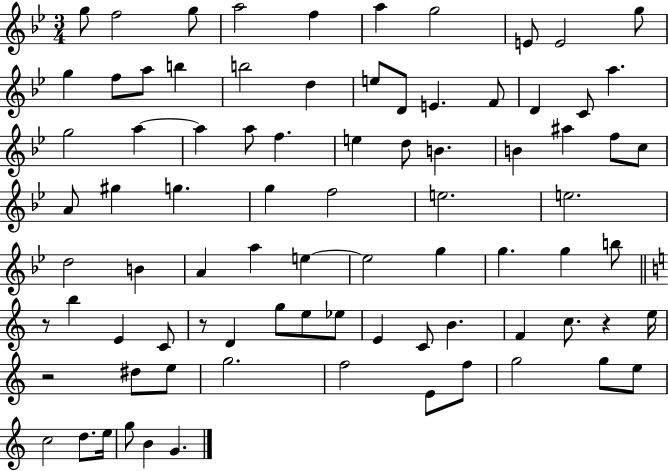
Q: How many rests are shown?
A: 4